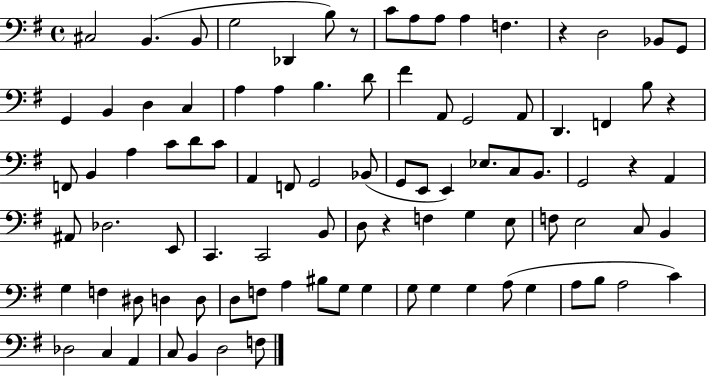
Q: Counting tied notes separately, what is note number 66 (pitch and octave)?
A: D3